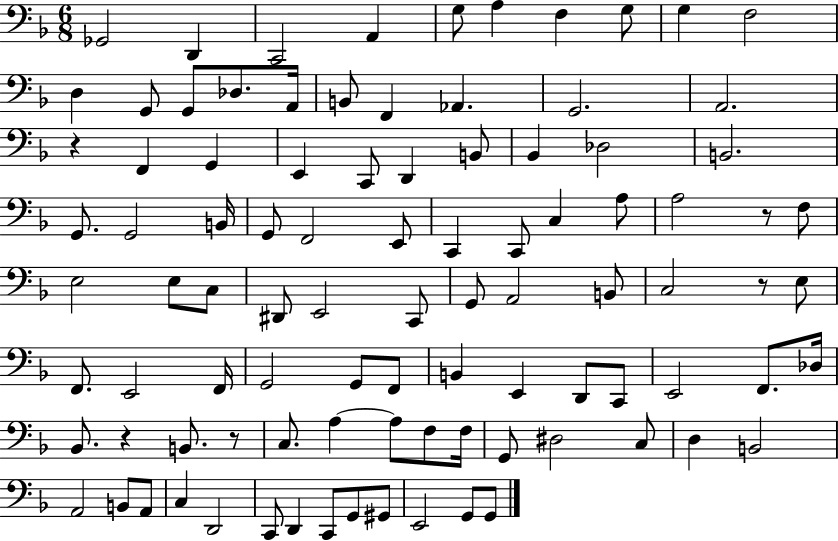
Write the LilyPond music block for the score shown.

{
  \clef bass
  \numericTimeSignature
  \time 6/8
  \key f \major
  ges,2 d,4 | c,2 a,4 | g8 a4 f4 g8 | g4 f2 | \break d4 g,8 g,8 des8. a,16 | b,8 f,4 aes,4. | g,2. | a,2. | \break r4 f,4 g,4 | e,4 c,8 d,4 b,8 | bes,4 des2 | b,2. | \break g,8. g,2 b,16 | g,8 f,2 e,8 | c,4 c,8 c4 a8 | a2 r8 f8 | \break e2 e8 c8 | dis,8 e,2 c,8 | g,8 a,2 b,8 | c2 r8 e8 | \break f,8. e,2 f,16 | g,2 g,8 f,8 | b,4 e,4 d,8 c,8 | e,2 f,8. des16 | \break bes,8. r4 b,8. r8 | c8. a4~ a8 f8 f16 | g,8 dis2 c8 | d4 b,2 | \break a,2 b,8 a,8 | c4 d,2 | c,8 d,4 c,8 g,8 gis,8 | e,2 g,8 g,8 | \break \bar "|."
}